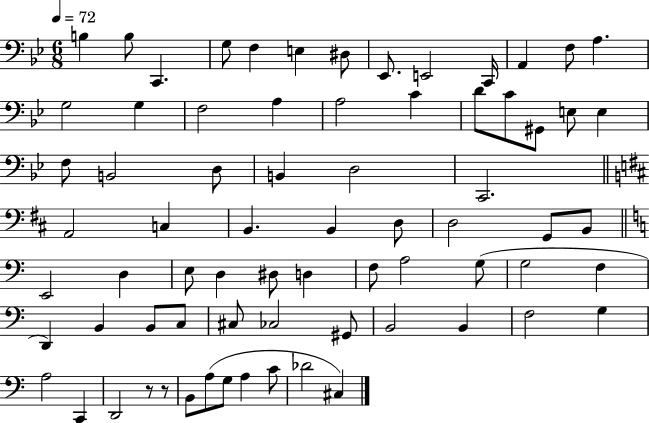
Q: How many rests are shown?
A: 2